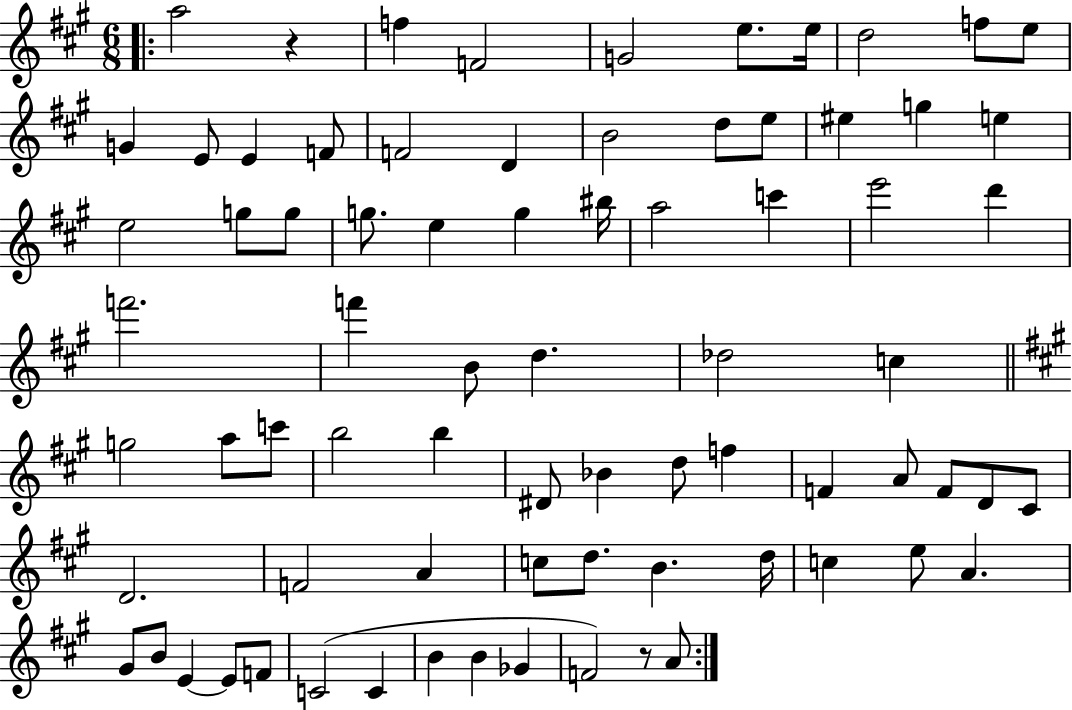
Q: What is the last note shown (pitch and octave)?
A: A4